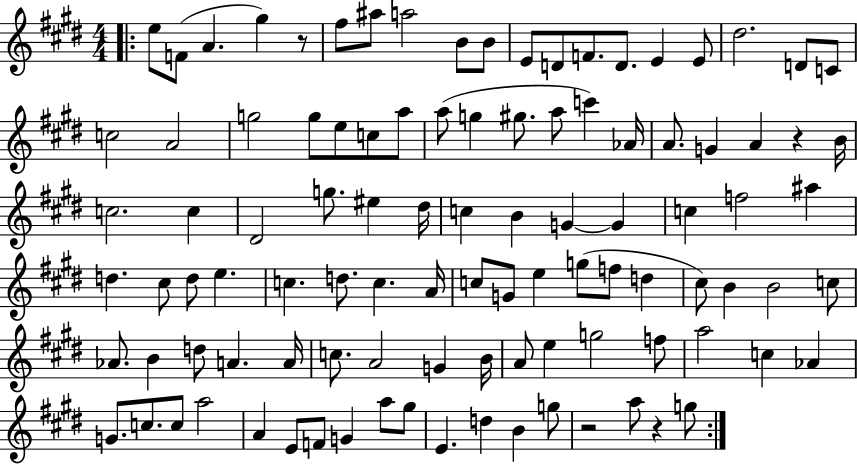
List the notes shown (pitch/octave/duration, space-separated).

E5/e F4/e A4/q. G#5/q R/e F#5/e A#5/e A5/h B4/e B4/e E4/e D4/e F4/e. D4/e. E4/q E4/e D#5/h. D4/e C4/e C5/h A4/h G5/h G5/e E5/e C5/e A5/e A5/e G5/q G#5/e. A5/e C6/q Ab4/s A4/e. G4/q A4/q R/q B4/s C5/h. C5/q D#4/h G5/e. E#5/q D#5/s C5/q B4/q G4/q G4/q C5/q F5/h A#5/q D5/q. C#5/e D5/e E5/q. C5/q. D5/e. C5/q. A4/s C5/e G4/e E5/q G5/e F5/e D5/q C#5/e B4/q B4/h C5/e Ab4/e. B4/q D5/e A4/q. A4/s C5/e. A4/h G4/q B4/s A4/e E5/q G5/h F5/e A5/h C5/q Ab4/q G4/e. C5/e. C5/e A5/h A4/q E4/e F4/e G4/q A5/e G#5/e E4/q. D5/q B4/q G5/e R/h A5/e R/q G5/e